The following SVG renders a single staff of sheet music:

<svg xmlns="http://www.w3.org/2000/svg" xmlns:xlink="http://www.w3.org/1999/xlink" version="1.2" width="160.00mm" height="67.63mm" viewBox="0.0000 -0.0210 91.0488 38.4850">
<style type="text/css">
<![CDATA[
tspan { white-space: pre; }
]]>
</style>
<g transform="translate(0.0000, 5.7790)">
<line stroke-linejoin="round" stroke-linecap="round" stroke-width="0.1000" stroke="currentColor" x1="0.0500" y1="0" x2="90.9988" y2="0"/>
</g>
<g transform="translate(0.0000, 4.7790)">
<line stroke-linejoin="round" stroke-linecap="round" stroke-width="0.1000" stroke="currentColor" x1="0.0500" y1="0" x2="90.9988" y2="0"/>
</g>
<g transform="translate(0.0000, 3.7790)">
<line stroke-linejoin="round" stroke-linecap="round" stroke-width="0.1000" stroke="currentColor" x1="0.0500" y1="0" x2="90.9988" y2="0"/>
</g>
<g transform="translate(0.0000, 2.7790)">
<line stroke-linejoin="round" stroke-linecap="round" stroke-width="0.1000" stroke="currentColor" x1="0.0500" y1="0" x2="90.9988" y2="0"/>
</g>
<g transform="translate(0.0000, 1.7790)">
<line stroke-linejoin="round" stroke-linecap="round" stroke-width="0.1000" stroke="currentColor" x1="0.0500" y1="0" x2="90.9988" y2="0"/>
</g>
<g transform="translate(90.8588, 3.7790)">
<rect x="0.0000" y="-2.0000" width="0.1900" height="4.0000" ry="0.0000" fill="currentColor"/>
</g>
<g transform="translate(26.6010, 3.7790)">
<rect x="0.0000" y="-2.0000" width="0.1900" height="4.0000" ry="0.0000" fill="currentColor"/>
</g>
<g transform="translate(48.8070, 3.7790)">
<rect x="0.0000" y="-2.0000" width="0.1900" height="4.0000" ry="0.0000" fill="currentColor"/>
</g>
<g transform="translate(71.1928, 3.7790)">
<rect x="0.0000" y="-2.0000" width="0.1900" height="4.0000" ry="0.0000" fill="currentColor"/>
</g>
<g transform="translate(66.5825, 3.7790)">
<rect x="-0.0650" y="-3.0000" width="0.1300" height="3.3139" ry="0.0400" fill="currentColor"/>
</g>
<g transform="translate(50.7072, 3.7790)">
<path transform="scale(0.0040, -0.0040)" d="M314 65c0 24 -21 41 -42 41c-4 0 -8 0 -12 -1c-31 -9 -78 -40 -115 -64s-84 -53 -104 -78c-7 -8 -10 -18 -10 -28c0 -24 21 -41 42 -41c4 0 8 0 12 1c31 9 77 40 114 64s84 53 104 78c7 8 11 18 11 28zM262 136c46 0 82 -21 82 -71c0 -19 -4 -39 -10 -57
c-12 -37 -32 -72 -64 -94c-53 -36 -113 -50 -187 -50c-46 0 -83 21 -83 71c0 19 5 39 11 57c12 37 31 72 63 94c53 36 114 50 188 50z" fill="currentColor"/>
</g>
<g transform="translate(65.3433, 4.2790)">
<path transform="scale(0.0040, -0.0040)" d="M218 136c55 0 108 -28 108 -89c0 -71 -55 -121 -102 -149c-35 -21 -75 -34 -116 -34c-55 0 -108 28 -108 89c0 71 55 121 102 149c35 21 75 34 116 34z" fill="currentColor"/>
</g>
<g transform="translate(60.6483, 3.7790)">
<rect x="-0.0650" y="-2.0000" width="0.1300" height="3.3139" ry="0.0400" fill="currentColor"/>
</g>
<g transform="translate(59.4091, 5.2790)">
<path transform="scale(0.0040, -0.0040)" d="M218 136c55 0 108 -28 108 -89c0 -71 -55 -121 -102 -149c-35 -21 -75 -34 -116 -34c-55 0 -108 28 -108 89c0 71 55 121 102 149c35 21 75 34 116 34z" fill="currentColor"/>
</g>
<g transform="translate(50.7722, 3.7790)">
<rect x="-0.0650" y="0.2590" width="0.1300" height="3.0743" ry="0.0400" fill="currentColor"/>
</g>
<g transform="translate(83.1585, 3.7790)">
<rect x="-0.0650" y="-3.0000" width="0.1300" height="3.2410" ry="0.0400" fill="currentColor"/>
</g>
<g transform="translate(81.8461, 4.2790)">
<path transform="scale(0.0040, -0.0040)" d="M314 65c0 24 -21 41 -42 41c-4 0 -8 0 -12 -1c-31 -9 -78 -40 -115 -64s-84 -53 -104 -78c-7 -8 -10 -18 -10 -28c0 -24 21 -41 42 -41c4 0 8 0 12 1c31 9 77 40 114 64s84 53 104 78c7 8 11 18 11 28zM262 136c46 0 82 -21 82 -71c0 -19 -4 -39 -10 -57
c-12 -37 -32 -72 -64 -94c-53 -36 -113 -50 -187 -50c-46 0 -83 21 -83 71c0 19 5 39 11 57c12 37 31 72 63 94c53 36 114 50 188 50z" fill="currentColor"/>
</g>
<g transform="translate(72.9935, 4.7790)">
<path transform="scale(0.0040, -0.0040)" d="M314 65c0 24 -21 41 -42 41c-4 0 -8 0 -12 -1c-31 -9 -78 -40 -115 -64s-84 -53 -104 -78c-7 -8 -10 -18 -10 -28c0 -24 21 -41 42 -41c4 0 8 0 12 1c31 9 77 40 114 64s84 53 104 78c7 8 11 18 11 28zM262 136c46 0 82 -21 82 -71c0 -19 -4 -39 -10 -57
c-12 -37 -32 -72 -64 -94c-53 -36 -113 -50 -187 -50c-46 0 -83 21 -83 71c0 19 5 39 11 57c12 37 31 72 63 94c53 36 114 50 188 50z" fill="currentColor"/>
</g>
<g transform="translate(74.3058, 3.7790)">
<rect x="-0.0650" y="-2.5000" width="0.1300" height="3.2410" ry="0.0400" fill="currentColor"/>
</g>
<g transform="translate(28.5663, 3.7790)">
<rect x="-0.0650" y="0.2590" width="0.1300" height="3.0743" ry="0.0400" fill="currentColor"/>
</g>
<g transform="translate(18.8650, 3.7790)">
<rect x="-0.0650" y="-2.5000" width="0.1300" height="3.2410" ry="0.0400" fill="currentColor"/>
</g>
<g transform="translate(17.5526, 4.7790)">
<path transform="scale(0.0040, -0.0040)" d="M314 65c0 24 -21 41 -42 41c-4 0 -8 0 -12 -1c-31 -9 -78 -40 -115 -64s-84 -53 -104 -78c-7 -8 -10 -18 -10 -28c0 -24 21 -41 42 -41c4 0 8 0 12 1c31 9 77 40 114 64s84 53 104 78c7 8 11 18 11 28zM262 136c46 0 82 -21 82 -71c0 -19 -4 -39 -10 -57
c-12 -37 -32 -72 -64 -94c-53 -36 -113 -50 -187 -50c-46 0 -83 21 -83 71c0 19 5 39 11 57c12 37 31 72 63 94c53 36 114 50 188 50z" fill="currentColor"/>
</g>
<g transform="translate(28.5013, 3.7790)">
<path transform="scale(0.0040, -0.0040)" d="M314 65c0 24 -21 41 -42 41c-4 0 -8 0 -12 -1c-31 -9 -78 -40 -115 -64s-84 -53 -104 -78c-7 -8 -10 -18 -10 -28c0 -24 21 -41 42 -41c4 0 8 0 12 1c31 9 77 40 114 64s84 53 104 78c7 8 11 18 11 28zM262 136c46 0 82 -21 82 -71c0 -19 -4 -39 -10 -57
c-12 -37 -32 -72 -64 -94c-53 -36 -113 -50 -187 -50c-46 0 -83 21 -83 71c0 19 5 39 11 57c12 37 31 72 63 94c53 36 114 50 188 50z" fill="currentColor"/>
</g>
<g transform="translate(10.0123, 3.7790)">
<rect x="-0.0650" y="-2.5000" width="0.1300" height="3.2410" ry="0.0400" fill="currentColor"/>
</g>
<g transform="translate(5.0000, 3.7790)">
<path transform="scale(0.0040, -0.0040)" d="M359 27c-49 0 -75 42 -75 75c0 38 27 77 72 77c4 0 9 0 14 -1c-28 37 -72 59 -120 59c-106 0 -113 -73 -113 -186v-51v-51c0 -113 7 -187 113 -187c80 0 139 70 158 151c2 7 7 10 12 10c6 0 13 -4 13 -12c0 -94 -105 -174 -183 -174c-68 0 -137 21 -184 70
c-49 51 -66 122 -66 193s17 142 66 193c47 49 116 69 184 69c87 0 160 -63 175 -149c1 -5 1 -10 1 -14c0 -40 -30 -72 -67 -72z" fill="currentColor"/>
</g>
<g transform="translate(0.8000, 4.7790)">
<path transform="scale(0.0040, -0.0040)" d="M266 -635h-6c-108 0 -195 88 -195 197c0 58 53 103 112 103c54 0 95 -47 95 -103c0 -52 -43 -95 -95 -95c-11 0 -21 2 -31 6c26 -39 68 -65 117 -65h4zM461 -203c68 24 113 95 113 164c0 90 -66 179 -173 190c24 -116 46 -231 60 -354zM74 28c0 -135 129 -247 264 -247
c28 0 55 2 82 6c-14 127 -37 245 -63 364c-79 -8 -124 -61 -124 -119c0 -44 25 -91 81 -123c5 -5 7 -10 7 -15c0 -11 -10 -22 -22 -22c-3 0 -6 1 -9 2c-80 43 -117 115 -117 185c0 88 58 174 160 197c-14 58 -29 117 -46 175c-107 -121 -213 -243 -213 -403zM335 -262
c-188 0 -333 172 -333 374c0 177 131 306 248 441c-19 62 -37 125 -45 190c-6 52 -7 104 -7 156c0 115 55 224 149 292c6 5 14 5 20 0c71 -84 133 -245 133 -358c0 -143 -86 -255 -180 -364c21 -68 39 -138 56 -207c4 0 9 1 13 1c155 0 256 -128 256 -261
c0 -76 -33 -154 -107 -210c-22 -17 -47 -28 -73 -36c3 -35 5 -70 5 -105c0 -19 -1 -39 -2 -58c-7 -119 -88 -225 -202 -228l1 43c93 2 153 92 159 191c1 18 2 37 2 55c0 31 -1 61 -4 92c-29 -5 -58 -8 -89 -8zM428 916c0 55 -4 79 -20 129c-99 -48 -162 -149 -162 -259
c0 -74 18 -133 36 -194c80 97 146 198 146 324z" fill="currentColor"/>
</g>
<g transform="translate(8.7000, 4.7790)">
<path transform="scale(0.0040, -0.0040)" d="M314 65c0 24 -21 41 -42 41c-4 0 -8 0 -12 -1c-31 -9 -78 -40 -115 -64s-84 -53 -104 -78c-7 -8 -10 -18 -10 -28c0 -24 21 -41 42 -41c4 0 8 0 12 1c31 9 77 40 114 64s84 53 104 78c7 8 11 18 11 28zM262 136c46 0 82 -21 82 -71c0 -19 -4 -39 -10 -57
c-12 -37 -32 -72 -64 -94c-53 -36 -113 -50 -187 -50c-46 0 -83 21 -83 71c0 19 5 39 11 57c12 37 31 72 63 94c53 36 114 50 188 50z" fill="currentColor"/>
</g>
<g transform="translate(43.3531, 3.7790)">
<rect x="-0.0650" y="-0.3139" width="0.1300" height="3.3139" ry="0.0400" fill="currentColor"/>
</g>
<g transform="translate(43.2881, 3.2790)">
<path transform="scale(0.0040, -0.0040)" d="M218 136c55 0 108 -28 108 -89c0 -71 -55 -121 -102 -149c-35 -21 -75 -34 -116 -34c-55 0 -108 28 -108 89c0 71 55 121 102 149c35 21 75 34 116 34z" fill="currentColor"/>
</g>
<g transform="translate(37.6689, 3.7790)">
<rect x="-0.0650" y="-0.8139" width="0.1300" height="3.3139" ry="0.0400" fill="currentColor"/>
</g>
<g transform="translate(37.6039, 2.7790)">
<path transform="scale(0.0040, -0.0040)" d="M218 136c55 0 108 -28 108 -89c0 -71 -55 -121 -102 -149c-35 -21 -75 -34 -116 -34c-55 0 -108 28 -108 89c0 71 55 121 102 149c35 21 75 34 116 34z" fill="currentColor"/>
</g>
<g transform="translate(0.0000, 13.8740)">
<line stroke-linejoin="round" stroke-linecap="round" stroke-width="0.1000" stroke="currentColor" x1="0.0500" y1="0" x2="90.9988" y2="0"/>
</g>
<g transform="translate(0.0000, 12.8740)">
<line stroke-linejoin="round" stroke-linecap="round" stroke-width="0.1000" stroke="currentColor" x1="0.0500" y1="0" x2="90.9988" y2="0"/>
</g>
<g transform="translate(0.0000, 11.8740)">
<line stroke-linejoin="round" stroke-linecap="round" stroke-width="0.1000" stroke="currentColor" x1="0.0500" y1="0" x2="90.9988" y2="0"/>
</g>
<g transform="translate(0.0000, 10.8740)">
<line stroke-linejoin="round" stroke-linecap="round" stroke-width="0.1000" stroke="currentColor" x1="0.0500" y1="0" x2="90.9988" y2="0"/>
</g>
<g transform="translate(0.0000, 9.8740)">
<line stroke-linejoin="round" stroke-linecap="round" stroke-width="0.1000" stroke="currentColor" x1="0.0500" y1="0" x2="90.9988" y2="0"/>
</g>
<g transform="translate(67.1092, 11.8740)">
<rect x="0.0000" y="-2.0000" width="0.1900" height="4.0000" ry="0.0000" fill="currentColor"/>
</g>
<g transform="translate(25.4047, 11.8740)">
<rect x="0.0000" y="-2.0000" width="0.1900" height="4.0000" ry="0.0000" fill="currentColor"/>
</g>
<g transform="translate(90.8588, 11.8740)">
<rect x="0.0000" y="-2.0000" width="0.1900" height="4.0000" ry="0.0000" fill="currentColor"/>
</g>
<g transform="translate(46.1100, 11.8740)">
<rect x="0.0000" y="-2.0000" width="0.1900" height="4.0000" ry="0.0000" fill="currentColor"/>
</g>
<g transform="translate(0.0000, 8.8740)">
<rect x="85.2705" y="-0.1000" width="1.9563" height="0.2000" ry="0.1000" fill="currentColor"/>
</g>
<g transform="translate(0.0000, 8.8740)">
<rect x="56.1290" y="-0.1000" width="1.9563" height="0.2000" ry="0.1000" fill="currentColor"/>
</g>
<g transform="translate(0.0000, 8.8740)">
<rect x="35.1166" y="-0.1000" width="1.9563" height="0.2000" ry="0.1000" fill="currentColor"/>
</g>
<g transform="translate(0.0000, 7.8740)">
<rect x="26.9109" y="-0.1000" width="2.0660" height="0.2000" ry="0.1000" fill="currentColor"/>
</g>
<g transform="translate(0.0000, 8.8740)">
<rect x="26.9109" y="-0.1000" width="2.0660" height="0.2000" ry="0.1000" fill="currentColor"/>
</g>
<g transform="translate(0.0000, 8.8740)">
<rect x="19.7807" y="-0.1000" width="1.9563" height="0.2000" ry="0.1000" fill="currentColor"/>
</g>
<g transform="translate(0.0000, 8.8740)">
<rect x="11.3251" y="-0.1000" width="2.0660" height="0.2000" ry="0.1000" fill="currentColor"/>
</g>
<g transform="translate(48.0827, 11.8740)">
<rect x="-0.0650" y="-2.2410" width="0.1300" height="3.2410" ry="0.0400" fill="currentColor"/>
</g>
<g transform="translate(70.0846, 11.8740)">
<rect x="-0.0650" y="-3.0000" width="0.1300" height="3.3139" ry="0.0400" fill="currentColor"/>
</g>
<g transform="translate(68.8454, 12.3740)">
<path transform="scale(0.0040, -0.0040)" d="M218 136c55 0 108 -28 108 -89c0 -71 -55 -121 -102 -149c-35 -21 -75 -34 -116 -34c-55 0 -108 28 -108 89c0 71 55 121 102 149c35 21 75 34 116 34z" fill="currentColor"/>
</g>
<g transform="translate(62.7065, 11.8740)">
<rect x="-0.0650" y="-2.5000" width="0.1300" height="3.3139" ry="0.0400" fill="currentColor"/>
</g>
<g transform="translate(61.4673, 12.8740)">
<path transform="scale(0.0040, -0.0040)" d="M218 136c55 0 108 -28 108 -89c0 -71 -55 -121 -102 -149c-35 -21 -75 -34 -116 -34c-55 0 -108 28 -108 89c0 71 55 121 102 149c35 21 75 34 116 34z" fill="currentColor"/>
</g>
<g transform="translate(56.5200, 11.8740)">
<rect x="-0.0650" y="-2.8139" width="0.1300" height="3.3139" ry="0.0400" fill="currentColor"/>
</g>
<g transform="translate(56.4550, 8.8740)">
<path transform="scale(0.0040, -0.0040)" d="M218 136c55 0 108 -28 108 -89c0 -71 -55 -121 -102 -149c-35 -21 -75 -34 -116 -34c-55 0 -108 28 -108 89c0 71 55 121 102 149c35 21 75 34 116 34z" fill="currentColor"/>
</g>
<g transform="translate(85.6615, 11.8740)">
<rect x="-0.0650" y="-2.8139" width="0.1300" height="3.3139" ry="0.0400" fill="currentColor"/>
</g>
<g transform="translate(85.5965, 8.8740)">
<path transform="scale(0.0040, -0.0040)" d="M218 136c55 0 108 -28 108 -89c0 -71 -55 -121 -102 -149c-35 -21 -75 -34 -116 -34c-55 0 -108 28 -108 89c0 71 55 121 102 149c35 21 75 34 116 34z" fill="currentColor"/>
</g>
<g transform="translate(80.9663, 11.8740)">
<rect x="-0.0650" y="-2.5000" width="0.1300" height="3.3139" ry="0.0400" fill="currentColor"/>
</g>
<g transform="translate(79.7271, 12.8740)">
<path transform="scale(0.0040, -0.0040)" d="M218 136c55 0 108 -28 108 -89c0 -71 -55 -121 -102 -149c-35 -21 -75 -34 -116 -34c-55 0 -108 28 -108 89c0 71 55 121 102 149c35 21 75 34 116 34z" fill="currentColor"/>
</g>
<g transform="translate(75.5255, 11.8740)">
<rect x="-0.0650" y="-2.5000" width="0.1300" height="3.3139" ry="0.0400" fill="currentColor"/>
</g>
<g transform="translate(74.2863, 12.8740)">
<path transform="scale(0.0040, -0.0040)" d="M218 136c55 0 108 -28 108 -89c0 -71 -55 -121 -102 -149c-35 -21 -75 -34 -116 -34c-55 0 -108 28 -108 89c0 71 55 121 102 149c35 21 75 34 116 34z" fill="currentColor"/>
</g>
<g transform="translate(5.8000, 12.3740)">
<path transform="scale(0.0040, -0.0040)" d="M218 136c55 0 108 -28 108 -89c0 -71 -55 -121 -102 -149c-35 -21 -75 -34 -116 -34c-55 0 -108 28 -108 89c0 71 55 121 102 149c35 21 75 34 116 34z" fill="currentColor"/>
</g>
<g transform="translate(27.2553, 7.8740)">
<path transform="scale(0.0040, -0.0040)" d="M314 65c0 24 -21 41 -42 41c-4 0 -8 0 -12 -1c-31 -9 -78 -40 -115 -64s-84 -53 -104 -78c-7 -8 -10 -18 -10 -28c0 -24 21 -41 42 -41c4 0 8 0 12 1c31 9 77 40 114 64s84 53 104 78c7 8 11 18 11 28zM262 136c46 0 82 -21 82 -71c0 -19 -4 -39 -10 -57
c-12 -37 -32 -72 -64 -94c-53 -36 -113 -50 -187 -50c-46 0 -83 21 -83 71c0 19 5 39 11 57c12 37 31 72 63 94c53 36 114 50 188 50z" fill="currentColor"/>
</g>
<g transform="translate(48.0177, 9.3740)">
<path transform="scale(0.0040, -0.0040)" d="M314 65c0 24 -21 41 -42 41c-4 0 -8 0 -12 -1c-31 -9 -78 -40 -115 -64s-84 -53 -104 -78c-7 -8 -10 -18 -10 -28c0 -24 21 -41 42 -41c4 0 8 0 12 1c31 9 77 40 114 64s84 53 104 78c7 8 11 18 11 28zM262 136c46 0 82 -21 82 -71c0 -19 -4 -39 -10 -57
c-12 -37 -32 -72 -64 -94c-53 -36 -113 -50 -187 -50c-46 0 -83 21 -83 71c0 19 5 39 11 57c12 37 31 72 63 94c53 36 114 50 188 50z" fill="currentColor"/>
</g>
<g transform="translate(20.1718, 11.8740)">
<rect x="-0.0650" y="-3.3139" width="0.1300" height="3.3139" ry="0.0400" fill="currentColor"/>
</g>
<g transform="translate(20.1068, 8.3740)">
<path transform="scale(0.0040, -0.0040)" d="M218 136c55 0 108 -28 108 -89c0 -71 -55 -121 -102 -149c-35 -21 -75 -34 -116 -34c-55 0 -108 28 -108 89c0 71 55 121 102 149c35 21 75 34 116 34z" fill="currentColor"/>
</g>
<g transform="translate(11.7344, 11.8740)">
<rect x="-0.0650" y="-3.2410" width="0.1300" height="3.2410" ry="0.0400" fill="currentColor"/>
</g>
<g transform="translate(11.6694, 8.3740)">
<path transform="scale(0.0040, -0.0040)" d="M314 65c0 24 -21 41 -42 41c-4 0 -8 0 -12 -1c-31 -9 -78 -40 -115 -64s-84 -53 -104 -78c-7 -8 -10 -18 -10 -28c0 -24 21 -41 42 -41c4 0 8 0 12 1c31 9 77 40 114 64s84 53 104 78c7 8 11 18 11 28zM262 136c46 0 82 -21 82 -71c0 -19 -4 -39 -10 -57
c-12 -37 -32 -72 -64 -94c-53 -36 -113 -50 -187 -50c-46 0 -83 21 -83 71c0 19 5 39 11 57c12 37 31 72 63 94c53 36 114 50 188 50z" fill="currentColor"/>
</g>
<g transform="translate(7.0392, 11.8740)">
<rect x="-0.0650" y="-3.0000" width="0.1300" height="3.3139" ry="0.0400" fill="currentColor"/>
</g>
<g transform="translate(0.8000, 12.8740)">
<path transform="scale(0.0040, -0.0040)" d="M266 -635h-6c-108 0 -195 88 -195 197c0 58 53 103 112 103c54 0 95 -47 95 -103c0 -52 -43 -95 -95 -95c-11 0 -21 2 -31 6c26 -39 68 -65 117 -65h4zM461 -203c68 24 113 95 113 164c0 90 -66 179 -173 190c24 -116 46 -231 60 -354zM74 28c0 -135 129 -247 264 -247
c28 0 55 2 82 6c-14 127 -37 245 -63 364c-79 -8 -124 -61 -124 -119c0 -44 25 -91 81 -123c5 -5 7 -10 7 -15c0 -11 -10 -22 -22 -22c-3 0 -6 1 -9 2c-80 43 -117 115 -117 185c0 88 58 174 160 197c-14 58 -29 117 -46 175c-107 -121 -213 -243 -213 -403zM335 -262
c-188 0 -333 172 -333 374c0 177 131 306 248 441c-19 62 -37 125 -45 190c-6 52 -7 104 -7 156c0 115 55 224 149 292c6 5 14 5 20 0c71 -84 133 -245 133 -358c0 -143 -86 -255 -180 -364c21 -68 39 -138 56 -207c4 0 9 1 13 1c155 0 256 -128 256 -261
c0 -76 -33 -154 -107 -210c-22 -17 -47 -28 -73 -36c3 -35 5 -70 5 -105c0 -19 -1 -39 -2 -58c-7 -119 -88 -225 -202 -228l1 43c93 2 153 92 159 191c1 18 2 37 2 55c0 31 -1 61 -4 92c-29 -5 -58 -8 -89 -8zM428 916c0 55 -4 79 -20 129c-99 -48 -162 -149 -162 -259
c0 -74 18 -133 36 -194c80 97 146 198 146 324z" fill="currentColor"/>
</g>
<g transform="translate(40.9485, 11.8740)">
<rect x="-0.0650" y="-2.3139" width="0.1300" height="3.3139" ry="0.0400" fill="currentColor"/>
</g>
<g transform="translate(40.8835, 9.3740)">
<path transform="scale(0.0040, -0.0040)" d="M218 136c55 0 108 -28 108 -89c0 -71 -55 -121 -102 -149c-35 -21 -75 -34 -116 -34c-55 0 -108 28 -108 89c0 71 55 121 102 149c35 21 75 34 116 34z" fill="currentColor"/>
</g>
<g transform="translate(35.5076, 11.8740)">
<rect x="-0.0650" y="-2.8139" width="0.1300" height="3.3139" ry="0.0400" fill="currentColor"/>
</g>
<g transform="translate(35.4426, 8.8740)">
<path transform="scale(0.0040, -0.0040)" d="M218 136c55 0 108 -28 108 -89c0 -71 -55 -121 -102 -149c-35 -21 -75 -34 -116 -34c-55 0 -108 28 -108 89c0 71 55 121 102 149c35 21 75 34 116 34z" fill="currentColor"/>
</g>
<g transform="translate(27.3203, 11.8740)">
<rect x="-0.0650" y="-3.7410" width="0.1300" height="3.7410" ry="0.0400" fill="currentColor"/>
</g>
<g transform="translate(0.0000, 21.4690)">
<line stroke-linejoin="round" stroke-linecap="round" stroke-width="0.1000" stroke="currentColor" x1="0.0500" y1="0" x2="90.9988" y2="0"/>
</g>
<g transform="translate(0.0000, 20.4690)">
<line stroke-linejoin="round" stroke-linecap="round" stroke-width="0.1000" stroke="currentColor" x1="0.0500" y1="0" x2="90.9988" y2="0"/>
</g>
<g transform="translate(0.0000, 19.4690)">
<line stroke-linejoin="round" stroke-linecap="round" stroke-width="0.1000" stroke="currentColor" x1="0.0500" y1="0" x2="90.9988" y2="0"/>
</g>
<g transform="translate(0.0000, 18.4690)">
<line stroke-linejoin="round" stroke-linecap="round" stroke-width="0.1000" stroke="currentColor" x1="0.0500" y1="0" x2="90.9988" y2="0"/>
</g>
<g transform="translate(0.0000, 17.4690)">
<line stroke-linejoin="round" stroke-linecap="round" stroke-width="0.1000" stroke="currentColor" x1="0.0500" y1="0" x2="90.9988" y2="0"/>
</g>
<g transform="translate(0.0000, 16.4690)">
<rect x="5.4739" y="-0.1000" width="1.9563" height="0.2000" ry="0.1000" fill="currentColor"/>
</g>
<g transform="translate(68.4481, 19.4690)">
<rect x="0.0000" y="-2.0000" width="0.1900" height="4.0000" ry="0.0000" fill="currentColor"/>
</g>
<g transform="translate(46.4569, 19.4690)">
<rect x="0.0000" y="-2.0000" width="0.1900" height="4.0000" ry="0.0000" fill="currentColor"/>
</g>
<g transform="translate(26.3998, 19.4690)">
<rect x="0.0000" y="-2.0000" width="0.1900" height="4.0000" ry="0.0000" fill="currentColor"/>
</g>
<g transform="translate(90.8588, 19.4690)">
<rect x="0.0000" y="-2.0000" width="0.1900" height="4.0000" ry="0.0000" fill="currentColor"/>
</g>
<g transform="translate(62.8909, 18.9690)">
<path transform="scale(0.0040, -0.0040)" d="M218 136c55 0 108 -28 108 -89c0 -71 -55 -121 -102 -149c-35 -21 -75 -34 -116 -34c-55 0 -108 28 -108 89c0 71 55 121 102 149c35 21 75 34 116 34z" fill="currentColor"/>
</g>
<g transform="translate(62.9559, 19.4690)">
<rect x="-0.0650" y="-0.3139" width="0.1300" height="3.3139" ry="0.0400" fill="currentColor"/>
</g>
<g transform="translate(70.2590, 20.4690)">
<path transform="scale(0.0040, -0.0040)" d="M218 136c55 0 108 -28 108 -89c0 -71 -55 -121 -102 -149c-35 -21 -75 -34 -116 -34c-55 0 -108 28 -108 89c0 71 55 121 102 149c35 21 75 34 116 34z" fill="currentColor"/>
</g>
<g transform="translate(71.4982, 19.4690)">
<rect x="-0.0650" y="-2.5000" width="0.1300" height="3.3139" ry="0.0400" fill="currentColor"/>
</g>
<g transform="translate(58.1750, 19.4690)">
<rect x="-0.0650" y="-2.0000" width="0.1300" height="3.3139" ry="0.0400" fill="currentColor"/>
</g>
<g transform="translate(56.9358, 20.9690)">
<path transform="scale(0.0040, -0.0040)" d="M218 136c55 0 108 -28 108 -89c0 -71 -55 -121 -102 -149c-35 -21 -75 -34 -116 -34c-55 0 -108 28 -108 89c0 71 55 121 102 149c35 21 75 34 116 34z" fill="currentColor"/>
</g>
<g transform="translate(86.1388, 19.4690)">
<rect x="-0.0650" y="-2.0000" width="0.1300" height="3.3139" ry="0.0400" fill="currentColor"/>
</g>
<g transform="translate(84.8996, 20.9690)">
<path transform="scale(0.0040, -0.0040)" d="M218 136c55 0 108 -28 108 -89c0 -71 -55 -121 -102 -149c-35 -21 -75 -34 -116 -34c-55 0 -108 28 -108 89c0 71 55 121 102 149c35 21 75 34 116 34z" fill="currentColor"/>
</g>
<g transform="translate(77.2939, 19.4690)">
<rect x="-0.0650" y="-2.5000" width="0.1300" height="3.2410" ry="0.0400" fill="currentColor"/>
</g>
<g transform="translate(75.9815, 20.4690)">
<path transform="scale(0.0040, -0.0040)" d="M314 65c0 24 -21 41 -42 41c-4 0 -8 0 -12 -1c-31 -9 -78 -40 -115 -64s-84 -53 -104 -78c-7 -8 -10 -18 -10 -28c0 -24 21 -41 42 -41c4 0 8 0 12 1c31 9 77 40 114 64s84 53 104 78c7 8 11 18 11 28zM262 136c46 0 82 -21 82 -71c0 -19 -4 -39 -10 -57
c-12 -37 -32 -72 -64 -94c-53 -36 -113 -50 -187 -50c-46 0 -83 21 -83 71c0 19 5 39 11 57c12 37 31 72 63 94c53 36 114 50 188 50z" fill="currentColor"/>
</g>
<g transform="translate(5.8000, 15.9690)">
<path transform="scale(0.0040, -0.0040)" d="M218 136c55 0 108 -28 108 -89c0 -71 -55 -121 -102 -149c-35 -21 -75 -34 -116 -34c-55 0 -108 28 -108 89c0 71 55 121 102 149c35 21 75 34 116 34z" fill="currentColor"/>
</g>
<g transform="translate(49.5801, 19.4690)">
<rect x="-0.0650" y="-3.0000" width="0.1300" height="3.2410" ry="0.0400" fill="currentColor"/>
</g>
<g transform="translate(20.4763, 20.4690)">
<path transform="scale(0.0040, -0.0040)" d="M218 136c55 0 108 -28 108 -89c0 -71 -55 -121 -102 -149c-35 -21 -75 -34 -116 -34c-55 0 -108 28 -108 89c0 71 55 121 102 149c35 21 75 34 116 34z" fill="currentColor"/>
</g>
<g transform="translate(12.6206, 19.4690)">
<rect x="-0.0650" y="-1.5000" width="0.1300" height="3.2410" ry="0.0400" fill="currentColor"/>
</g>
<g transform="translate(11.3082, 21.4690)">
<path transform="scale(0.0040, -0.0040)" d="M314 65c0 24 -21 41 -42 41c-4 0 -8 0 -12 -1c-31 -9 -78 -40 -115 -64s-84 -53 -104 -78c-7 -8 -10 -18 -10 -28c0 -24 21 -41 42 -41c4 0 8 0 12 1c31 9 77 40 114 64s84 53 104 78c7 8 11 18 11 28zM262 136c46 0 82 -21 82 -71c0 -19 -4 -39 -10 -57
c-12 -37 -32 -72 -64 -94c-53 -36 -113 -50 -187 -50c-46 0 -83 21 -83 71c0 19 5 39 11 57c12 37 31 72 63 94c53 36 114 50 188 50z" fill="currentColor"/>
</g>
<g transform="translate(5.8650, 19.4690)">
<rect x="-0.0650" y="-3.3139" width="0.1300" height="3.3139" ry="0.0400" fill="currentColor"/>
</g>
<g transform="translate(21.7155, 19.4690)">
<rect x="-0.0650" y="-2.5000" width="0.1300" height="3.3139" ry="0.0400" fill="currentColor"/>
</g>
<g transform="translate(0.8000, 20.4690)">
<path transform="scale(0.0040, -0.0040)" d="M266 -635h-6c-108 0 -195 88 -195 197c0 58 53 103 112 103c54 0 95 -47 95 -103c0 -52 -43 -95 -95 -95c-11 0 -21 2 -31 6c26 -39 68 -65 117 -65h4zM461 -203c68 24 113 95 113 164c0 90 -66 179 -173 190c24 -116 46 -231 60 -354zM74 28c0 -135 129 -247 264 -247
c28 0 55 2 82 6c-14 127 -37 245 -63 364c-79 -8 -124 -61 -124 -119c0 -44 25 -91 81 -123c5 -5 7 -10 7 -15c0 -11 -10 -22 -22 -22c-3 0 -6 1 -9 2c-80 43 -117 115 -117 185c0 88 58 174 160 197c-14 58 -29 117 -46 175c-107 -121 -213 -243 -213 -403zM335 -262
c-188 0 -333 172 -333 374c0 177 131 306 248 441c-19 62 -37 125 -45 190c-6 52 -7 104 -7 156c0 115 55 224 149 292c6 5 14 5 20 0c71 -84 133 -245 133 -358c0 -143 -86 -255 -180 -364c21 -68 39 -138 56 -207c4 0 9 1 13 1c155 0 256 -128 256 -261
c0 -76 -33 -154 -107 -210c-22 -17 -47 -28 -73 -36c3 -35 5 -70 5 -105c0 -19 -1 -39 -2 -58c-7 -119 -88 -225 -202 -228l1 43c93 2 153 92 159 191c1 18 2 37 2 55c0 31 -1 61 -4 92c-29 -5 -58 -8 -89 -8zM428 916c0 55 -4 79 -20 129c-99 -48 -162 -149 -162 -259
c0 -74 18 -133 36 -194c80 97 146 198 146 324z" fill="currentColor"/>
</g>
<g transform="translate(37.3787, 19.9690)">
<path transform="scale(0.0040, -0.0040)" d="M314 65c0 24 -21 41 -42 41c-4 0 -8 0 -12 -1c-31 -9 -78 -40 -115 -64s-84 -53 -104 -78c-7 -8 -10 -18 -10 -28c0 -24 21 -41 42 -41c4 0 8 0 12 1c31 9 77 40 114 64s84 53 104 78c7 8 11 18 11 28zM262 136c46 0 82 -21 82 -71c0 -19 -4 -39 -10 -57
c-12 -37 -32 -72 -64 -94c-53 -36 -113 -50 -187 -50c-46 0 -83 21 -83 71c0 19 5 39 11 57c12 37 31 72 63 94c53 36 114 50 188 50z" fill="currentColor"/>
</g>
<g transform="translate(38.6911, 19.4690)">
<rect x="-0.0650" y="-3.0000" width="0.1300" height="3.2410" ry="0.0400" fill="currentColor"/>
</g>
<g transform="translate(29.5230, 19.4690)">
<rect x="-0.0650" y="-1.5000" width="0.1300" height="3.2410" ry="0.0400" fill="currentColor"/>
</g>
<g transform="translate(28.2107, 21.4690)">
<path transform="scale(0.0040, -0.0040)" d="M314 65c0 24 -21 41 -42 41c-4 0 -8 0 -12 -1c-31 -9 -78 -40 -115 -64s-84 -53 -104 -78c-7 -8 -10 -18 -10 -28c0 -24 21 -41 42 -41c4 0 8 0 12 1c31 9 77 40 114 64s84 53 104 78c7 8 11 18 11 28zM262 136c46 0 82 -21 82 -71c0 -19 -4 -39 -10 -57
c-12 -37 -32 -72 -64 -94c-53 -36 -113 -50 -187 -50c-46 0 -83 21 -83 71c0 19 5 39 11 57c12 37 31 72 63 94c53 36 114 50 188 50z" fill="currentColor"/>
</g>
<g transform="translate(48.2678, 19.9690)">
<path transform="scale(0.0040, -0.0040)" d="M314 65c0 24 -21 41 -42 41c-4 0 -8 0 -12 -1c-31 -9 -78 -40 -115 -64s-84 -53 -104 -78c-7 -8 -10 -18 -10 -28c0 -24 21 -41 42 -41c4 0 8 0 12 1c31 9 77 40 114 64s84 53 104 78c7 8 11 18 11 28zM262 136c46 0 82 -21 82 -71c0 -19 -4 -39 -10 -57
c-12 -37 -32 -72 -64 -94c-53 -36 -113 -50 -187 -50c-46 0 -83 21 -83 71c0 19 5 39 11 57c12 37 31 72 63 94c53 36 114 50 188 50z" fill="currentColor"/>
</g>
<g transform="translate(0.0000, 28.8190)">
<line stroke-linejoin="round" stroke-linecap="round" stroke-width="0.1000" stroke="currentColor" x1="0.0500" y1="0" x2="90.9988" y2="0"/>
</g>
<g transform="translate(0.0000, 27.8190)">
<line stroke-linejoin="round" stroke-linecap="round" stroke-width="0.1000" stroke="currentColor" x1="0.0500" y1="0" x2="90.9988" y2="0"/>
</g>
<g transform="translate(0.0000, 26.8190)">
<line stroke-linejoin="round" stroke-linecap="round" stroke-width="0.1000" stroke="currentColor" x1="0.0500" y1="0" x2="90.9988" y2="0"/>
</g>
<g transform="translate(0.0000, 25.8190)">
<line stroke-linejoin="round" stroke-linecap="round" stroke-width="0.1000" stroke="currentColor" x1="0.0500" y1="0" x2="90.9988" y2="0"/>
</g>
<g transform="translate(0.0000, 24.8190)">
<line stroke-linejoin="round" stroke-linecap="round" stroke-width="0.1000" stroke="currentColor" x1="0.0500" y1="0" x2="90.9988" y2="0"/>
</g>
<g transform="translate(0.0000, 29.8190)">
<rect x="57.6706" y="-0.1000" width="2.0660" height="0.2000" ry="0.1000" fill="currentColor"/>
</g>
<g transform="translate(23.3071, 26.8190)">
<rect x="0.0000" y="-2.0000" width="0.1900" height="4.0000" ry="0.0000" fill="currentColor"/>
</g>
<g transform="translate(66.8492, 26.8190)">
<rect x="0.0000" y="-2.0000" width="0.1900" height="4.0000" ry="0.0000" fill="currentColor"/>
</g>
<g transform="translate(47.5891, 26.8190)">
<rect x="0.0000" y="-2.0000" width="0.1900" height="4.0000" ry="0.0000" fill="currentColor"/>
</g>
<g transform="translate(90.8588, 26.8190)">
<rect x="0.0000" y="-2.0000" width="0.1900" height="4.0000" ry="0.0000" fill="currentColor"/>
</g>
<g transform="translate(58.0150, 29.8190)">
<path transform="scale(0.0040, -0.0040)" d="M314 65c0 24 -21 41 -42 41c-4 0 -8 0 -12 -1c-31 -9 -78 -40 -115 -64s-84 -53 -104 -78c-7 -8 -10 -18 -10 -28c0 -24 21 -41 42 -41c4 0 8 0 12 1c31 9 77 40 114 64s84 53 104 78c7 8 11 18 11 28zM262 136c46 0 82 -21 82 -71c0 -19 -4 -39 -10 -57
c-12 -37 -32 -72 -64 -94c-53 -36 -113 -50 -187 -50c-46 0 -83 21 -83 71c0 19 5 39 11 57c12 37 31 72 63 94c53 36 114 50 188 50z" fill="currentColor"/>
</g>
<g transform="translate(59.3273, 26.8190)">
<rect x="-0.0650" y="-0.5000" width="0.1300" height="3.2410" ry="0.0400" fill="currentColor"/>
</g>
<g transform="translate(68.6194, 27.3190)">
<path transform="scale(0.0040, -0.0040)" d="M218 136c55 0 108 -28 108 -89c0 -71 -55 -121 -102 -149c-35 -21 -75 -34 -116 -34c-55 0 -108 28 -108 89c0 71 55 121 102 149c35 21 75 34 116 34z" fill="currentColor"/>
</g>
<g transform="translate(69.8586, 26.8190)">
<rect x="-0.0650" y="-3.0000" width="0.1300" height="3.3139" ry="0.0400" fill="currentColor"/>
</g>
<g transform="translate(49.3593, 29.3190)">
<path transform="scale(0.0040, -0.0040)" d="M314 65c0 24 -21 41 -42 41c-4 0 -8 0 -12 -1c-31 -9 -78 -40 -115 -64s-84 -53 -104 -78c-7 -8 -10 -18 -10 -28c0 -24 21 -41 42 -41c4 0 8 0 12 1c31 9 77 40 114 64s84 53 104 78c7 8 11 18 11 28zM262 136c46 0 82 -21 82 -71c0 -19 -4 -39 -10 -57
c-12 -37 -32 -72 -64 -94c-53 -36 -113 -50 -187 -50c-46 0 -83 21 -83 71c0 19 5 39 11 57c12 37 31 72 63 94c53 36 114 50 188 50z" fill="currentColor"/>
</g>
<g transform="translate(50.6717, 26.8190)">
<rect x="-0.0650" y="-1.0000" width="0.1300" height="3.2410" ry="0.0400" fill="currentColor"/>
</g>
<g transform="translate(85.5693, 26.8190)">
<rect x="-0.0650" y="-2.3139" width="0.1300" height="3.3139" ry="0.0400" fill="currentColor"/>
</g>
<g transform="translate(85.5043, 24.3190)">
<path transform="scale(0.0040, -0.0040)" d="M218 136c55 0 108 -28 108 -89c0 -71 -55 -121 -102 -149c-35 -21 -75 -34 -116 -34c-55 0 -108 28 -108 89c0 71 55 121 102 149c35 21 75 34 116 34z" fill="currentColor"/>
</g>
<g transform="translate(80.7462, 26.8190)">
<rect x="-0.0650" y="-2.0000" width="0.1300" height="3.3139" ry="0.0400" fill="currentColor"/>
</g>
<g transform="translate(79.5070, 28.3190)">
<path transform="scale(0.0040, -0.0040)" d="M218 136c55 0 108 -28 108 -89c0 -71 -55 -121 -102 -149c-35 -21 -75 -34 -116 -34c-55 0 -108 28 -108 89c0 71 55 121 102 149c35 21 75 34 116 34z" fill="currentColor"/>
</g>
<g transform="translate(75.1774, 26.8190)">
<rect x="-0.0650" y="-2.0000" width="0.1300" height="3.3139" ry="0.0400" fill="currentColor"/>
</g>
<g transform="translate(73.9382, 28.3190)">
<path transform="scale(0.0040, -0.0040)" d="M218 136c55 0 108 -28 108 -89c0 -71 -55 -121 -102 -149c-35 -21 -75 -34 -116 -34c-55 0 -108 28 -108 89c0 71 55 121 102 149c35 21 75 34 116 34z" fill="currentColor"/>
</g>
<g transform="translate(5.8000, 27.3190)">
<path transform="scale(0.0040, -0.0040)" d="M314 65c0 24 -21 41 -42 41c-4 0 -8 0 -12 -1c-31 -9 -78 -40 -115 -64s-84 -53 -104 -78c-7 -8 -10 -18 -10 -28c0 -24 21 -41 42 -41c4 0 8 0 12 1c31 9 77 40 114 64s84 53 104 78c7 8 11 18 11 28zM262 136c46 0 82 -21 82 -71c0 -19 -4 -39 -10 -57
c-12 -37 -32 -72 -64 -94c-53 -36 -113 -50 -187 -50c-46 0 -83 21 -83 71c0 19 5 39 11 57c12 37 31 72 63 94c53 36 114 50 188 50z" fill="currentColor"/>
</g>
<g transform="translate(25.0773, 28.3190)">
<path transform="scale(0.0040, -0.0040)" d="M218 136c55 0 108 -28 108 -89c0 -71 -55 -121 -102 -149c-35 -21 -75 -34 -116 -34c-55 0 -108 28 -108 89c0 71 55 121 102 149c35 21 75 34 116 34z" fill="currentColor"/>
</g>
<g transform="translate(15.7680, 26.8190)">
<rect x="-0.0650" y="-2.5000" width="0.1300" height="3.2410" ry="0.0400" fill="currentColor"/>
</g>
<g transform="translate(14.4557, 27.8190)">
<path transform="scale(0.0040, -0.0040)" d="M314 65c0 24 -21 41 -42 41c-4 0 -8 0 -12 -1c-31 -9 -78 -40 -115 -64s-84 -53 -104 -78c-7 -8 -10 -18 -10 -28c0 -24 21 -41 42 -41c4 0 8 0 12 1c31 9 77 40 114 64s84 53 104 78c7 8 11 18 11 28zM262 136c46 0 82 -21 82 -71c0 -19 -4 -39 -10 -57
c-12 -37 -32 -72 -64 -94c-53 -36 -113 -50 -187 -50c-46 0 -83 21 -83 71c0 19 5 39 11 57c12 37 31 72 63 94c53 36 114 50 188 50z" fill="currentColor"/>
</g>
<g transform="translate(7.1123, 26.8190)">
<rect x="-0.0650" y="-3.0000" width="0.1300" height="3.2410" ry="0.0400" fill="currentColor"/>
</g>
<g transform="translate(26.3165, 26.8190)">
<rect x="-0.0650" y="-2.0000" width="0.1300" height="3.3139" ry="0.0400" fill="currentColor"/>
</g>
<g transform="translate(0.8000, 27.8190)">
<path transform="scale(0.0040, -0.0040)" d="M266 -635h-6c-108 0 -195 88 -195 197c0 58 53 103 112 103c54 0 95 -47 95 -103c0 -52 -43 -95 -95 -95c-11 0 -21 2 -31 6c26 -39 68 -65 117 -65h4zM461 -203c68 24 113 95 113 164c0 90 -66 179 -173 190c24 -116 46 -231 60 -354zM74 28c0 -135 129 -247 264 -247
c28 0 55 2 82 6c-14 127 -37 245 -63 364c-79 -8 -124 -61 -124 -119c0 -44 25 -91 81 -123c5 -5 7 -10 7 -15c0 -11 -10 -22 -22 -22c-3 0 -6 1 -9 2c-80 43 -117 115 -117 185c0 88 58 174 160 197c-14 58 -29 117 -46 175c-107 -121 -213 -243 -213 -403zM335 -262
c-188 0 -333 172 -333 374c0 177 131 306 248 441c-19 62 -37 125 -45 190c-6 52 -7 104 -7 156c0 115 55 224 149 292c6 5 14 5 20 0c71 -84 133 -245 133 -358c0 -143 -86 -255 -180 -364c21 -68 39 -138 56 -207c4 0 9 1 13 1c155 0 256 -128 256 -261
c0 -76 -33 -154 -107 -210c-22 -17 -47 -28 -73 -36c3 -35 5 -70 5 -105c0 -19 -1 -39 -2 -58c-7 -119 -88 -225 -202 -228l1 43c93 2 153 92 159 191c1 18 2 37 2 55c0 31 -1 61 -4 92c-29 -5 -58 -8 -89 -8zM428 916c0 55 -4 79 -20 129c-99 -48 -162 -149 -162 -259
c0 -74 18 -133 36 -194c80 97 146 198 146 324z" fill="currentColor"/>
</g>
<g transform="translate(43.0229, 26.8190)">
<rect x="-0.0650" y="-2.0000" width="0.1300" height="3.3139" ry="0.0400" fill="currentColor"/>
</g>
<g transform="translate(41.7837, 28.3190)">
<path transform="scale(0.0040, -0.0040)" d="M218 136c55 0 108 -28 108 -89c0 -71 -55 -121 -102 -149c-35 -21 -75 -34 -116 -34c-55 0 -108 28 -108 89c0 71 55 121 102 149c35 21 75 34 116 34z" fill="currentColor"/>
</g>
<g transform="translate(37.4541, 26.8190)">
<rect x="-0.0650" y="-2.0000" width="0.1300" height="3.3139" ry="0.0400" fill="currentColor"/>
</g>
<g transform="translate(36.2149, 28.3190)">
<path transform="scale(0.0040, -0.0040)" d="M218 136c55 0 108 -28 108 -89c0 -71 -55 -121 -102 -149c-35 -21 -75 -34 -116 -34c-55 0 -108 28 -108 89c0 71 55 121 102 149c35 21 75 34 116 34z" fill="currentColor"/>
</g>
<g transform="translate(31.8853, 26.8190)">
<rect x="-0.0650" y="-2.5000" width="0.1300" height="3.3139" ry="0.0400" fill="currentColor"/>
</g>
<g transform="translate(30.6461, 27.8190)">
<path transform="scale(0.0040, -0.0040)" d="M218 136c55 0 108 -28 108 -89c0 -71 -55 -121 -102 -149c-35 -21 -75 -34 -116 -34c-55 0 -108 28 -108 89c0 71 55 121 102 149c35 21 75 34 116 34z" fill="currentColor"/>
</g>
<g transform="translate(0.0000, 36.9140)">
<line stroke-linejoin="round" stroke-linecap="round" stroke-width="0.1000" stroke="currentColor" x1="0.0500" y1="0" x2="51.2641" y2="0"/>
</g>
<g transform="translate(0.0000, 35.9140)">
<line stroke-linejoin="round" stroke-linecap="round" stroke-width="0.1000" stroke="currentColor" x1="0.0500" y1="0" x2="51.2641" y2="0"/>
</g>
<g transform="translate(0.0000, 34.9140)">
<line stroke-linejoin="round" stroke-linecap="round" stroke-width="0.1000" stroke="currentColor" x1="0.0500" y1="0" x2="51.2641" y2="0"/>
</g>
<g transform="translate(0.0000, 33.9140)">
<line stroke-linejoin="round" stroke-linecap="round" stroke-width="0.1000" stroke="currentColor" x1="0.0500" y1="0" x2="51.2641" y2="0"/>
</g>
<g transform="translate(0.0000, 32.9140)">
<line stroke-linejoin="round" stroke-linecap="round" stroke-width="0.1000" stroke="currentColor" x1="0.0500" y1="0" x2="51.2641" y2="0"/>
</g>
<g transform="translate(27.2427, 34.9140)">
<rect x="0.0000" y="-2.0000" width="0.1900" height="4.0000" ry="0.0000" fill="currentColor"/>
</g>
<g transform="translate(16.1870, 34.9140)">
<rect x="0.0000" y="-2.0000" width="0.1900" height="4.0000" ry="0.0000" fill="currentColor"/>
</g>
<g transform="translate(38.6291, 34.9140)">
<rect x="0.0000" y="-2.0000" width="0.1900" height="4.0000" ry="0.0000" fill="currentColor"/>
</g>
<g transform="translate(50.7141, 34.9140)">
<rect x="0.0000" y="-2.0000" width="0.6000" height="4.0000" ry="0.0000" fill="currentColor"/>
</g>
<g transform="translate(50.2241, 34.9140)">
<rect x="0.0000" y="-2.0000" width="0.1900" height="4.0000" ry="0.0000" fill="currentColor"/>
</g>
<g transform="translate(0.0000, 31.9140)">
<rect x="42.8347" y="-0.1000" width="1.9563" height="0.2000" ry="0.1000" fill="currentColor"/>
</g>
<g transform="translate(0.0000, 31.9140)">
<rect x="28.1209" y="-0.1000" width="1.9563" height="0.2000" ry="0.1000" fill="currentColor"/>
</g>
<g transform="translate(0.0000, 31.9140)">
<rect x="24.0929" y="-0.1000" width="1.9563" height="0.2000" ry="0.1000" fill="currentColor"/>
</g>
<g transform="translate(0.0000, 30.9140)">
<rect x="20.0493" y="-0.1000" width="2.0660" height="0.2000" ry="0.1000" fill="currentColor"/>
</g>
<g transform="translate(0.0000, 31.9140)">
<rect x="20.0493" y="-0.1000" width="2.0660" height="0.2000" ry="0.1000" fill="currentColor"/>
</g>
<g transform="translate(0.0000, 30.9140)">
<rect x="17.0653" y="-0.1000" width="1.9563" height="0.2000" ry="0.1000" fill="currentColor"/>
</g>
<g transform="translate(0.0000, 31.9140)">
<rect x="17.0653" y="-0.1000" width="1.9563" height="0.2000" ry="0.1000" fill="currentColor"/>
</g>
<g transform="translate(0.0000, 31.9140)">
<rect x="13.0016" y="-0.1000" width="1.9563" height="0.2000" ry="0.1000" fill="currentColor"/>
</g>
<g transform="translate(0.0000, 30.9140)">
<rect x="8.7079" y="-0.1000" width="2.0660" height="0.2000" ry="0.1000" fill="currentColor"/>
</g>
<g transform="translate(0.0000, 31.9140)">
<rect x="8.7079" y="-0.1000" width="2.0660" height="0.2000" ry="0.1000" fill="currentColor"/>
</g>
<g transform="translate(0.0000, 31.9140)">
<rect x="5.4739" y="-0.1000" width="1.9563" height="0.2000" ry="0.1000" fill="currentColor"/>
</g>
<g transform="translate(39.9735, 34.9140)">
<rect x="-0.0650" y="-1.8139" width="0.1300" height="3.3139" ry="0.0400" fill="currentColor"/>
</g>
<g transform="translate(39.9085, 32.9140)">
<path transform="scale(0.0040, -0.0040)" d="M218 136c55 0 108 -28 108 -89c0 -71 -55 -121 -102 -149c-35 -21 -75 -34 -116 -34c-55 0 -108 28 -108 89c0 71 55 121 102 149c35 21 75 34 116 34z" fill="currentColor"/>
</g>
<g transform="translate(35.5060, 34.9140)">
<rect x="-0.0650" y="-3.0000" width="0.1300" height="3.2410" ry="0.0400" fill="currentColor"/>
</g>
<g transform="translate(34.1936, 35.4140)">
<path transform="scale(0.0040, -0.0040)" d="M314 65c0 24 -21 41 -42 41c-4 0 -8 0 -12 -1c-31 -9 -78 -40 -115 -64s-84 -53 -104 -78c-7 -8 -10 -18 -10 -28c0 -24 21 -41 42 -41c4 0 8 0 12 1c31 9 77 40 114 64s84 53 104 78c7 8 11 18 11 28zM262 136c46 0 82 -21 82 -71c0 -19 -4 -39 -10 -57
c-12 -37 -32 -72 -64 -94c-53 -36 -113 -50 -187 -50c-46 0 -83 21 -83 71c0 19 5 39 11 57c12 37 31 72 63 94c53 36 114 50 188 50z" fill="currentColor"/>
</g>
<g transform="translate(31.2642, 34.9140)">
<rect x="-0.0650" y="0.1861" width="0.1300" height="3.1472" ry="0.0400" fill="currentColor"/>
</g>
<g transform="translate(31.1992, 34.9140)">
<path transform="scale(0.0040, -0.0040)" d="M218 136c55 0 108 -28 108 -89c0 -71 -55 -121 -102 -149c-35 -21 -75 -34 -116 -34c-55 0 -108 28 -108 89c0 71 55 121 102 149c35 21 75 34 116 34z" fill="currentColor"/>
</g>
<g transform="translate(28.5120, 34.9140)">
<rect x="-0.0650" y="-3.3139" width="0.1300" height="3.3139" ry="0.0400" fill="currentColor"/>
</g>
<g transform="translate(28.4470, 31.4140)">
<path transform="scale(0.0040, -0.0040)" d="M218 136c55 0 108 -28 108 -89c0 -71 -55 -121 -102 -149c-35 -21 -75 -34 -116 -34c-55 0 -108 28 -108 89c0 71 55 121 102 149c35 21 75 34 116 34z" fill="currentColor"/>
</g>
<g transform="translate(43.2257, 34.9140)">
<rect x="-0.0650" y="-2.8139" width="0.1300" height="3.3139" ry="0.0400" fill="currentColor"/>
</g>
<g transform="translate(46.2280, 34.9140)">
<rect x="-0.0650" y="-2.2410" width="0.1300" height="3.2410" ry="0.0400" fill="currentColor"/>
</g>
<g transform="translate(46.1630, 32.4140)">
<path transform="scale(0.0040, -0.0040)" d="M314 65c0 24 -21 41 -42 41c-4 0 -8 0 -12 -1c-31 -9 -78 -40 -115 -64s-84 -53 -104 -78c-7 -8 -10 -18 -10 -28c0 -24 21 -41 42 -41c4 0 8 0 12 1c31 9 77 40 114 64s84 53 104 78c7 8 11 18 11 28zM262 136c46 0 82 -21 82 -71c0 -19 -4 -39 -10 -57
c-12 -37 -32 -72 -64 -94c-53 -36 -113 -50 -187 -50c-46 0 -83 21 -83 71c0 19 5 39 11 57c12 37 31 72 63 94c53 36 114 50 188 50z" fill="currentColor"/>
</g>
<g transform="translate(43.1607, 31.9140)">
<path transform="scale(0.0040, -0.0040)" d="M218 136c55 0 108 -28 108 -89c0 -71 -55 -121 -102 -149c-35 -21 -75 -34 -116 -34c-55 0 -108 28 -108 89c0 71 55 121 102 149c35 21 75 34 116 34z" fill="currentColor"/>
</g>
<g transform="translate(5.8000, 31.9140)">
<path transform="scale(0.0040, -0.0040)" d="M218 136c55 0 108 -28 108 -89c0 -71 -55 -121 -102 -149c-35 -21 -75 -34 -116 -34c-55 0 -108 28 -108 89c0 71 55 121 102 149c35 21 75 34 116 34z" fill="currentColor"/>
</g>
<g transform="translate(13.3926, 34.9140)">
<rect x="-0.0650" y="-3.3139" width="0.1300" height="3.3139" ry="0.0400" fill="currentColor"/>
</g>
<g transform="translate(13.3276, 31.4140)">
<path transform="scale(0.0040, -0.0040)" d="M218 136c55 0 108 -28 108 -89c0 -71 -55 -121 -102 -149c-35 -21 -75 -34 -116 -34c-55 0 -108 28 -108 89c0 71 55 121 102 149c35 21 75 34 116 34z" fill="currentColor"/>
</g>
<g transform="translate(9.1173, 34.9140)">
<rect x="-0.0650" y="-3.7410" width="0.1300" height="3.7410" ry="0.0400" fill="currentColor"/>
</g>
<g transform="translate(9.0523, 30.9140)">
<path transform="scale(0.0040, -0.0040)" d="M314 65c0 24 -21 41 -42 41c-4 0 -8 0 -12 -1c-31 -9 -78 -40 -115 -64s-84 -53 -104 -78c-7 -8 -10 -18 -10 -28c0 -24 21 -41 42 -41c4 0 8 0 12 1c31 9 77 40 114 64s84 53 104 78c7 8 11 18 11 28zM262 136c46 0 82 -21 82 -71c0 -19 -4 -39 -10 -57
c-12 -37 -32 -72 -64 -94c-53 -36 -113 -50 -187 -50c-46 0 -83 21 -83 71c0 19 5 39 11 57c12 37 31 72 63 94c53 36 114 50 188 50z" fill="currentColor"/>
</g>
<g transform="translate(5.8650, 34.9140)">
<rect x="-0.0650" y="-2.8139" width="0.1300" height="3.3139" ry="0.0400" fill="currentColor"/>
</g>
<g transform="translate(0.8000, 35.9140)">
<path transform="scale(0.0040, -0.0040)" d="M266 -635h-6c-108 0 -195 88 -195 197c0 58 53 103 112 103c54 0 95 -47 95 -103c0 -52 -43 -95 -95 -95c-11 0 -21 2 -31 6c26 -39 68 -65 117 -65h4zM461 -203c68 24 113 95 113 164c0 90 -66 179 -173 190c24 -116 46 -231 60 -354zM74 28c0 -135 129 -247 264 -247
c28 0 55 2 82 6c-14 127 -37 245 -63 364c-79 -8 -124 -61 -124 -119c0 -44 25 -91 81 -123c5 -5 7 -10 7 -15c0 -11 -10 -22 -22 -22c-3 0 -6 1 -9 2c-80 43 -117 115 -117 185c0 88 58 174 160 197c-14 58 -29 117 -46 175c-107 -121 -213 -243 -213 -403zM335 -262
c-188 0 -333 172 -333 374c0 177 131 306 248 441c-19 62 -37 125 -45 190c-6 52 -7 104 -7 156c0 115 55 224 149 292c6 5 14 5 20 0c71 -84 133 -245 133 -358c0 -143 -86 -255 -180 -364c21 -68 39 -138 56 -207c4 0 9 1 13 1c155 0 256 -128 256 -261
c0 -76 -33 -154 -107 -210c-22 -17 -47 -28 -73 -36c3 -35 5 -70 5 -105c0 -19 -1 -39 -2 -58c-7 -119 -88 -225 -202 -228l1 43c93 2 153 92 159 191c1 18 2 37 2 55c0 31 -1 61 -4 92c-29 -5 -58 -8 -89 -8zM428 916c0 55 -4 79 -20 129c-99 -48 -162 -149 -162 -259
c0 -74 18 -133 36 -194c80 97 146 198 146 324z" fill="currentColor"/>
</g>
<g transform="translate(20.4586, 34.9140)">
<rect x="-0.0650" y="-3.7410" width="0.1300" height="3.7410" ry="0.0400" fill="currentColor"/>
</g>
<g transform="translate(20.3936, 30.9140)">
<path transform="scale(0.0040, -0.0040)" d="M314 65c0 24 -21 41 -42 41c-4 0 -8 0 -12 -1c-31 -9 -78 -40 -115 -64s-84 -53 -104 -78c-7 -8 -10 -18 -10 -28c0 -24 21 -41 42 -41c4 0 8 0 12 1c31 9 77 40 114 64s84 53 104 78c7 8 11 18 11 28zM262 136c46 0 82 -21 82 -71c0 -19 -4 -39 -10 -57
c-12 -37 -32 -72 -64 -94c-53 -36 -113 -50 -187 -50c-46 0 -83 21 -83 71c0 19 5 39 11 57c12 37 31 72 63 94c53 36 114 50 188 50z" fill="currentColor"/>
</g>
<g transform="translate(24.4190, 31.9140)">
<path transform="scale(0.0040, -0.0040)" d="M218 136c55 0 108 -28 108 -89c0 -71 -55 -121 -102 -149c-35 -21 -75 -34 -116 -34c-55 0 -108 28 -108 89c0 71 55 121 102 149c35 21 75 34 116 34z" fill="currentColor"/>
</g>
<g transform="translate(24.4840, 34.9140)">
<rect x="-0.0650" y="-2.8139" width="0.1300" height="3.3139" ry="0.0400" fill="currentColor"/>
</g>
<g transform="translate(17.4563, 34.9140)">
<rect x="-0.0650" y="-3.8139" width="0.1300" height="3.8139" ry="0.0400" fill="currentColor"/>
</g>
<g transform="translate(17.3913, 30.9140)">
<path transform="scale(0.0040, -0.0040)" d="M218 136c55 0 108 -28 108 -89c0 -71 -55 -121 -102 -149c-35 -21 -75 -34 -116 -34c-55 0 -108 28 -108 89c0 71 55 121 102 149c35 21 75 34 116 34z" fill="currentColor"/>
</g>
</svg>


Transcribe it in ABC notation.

X:1
T:
M:C
L:1/8
K:C
G4 G4 | B4 d2 c2 | B4 F2 A2 | G4 A4 |
A2 b4 b2 | c'4 a2 g2 | g4 a2 G2 | A2 G2 G2 a2 |
b2 E4 G2 | E4 A4 | A4 F2 c2 | G2 G4 F2 |
A4 G4 | F2 G2 F2 F2 | D4 C4 | A2 F2 F2 g2 |
a2 c'4 b2 | c'2 c'4 a2 | b2 B2 A4 | f2 a2 g4 |]